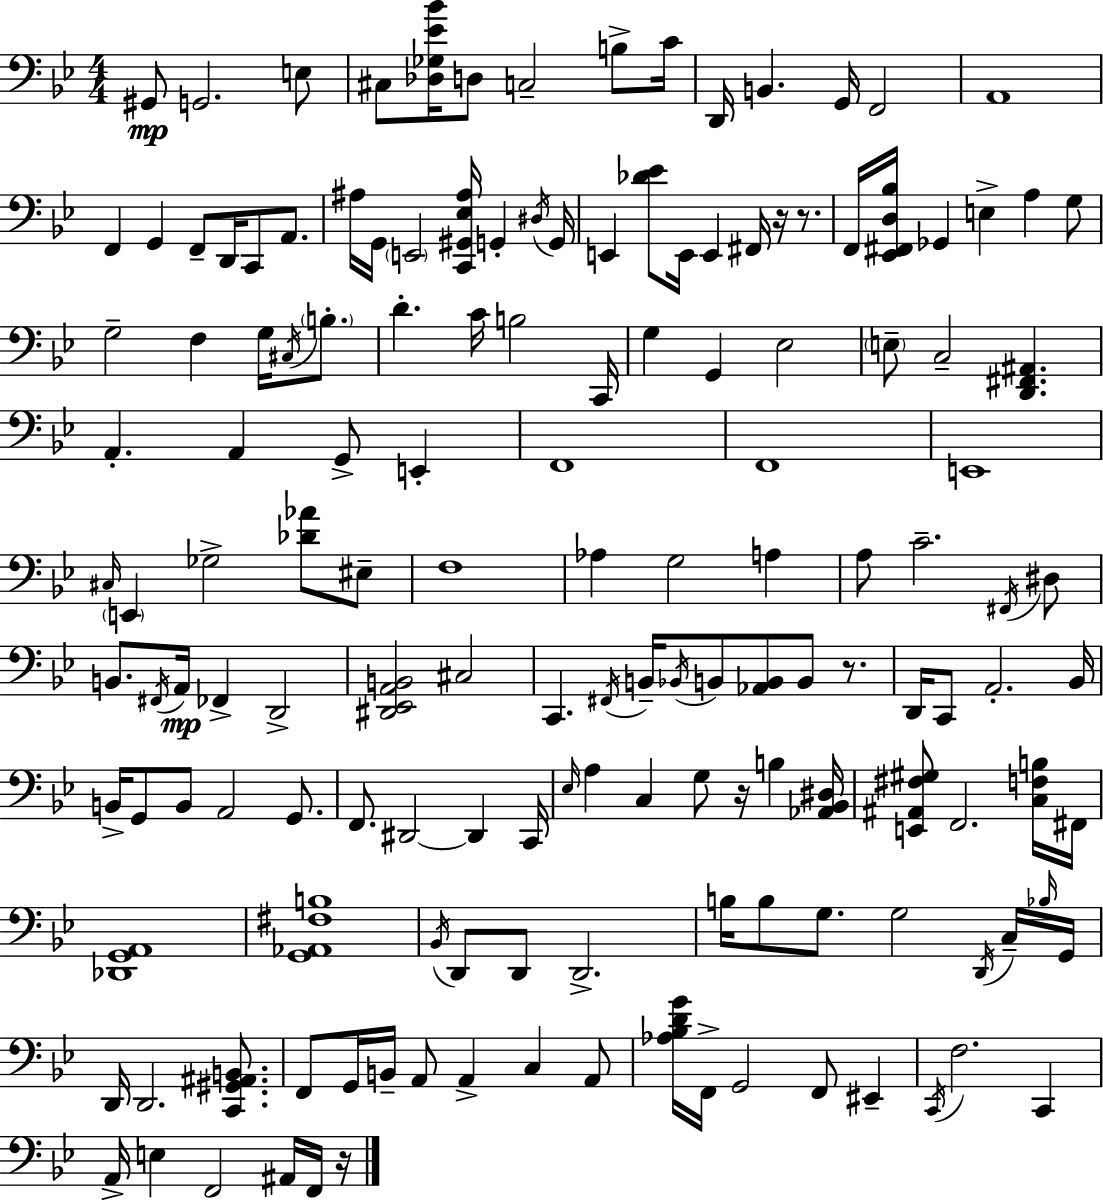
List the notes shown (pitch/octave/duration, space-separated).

G#2/e G2/h. E3/e C#3/e [Db3,Gb3,Eb4,Bb4]/s D3/e C3/h B3/e C4/s D2/s B2/q. G2/s F2/h A2/w F2/q G2/q F2/e D2/s C2/e A2/e. A#3/s G2/s E2/h [C2,G#2,Eb3,A#3]/s G2/q {D#3/s} G2/s E2/q [Db4,Eb4]/e E2/s E2/q F#2/s R/s R/e. F2/s [Eb2,F#2,D3,Bb3]/s Gb2/q E3/q A3/q G3/e G3/h F3/q G3/s {C#3/s} B3/e. D4/q. C4/s B3/h C2/s G3/q G2/q Eb3/h E3/e C3/h [D2,F#2,A#2]/q. A2/q. A2/q G2/e E2/q F2/w F2/w E2/w {C#3/s} E2/q Gb3/h [Db4,Ab4]/e E#3/e F3/w Ab3/q G3/h A3/q A3/e C4/h. {F#2/s} D#3/e B2/e. {F#2/s} A2/s Fb2/q D2/h [D#2,Eb2,A2,B2]/h C#3/h C2/q. {F#2/s} B2/s {Bb2/s} B2/e [Ab2,B2]/e B2/e R/e. D2/s C2/e A2/h. Bb2/s B2/s G2/e B2/e A2/h G2/e. F2/e. D#2/h D#2/q C2/s {Eb3/s} A3/q C3/q G3/e R/s B3/q [Ab2,Bb2,D#3]/s [E2,A#2,F#3,G#3]/e F2/h. [C3,F3,B3]/s F#2/s [Db2,G2,A2]/w [G2,Ab2,F#3,B3]/w {Bb2/s} D2/e D2/e D2/h. B3/s B3/e G3/e. G3/h {D2/s} C3/s {Bb3/s} G2/s D2/s D2/h. [C2,G#2,A#2,B2]/e. F2/e G2/s B2/s A2/e A2/q C3/q A2/e [Ab3,Bb3,D4,G4]/s F2/s G2/h F2/e E#2/q {C2/s} F3/h. C2/q A2/s E3/q F2/h A#2/s F2/s R/s